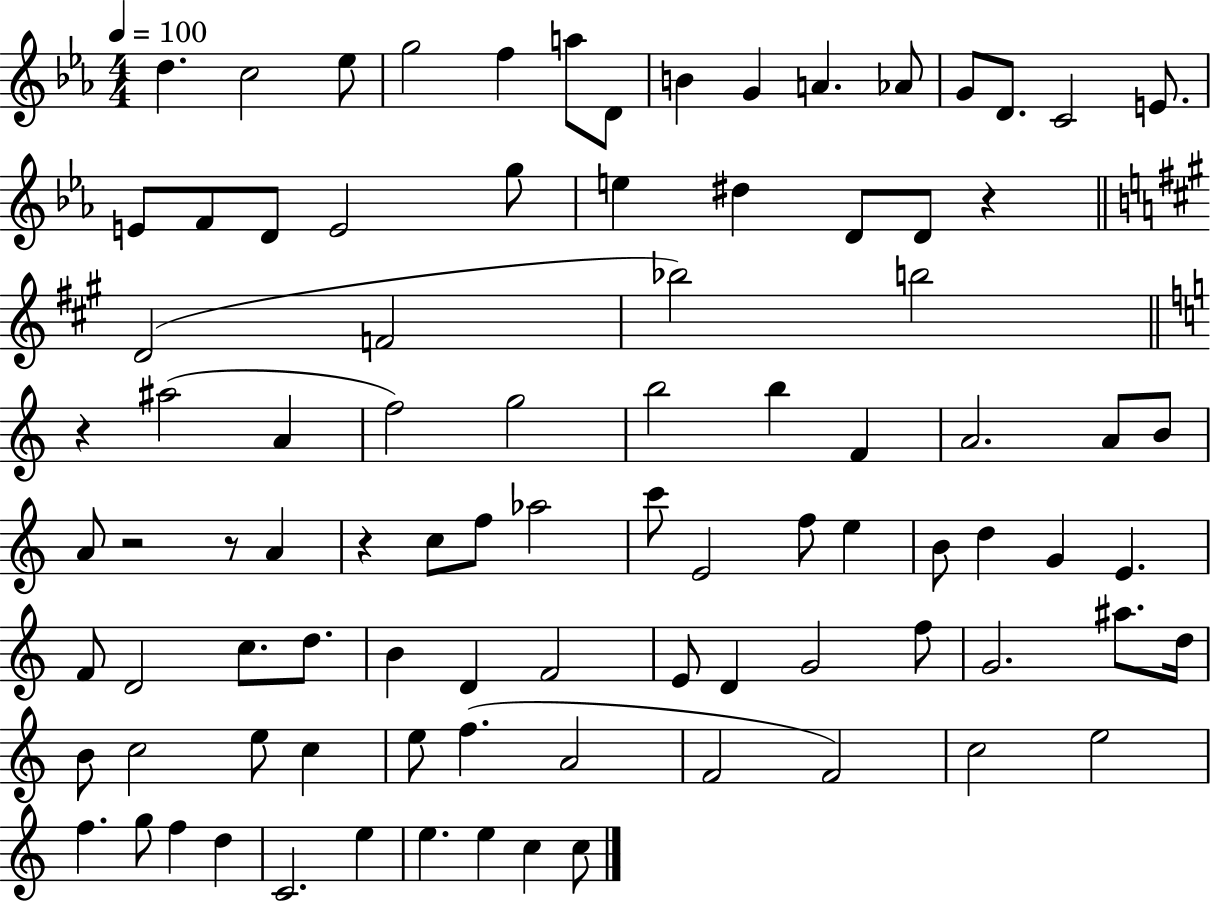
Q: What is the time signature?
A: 4/4